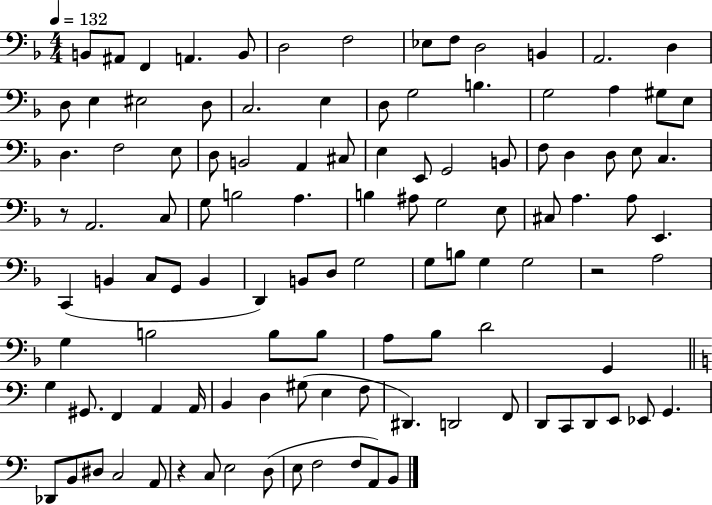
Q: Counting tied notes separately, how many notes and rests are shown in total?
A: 112